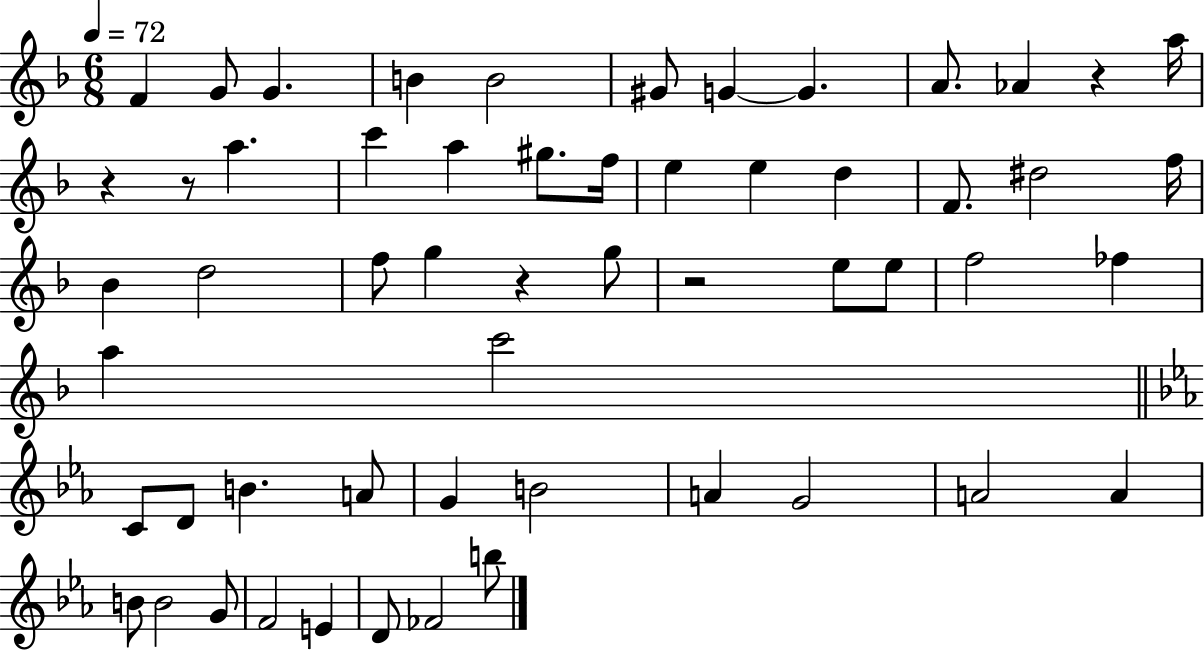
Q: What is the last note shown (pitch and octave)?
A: B5